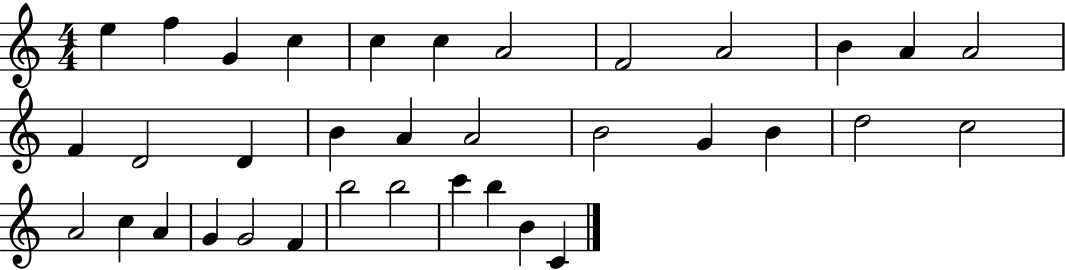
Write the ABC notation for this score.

X:1
T:
M:4/4
L:1/8
K:C
e2 f2 G2 c2 | c2 c2 A4 | F4 A4 | B2 A2 A4 |
F2 D4 D2 | B2 A2 A4 | B4 G2 B2 | d4 c4 |
A4 c2 A2 | G2 G4 F2 | b4 b4 | c'2 b2 B2 C2 |]